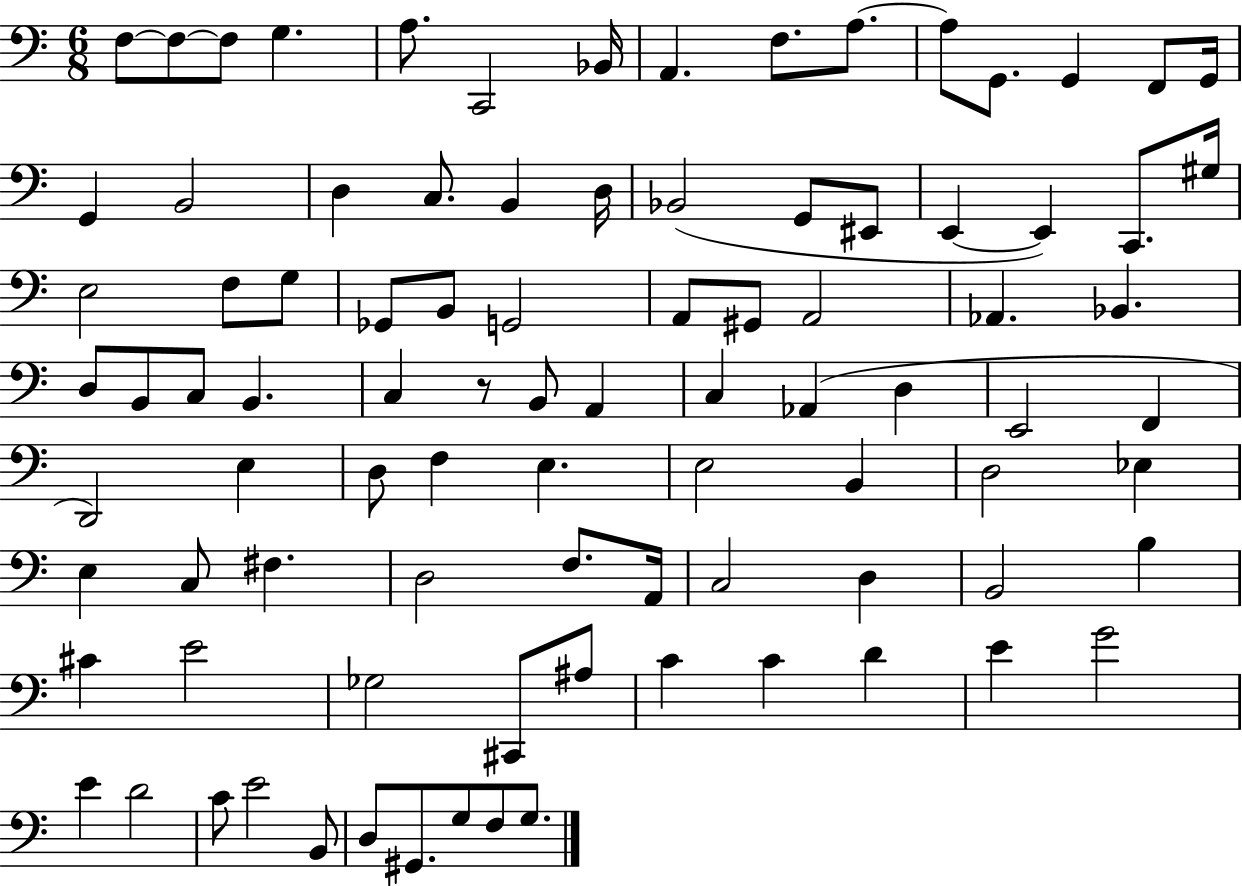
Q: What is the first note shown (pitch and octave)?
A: F3